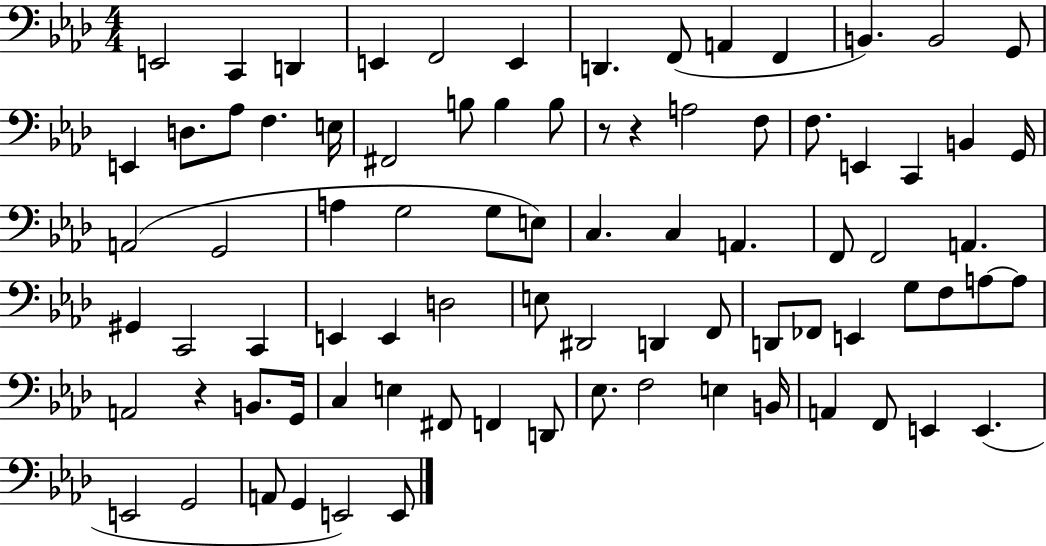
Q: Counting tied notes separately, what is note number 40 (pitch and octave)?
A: F2